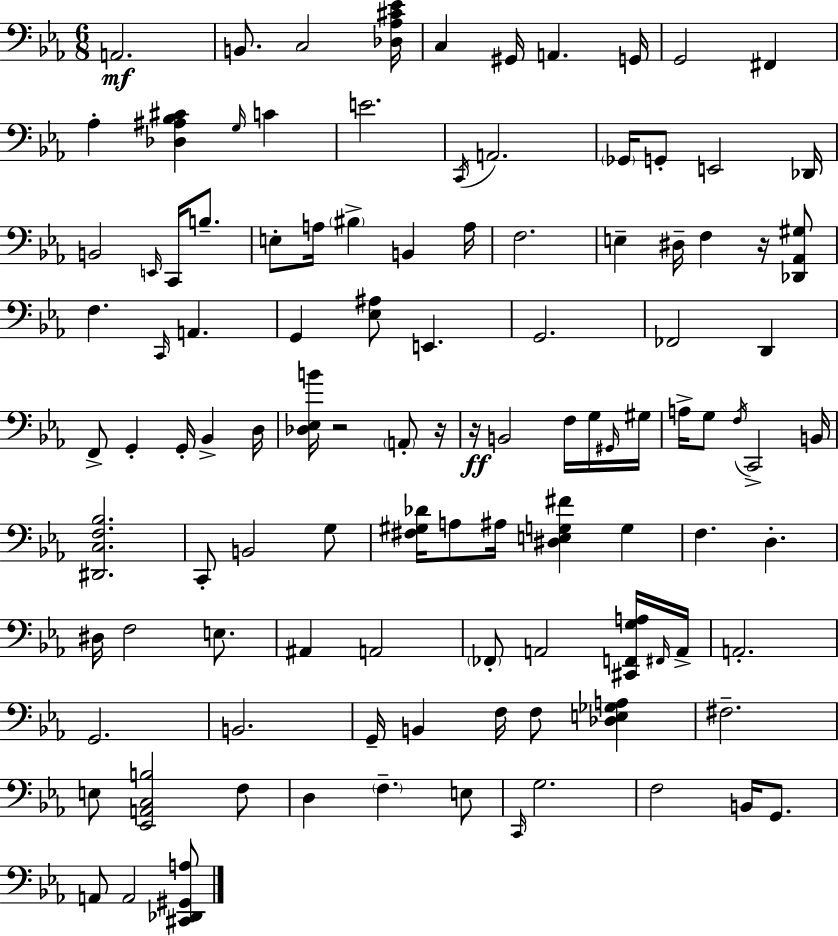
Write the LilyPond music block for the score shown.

{
  \clef bass
  \numericTimeSignature
  \time 6/8
  \key c \minor
  a,2.\mf | b,8. c2 <des aes cis' ees'>16 | c4 gis,16 a,4. g,16 | g,2 fis,4 | \break aes4-. <des ais bes cis'>4 \grace { g16 } c'4 | e'2. | \acciaccatura { c,16 } a,2. | \parenthesize ges,16 g,8-. e,2 des,16 | \break b,2 \grace { e,16 } c,16 b8.-- | e8-. a16 \parenthesize bis4-> b,4 a16 | f2. | e4-- dis16-- f4 r16 <des, aes, gis>8 | \break f4. \grace { c,16 } a,4. | g,4 <ees ais>8 e,4. | g,2. | fes,2 d,4 | \break f,8-> g,4-. g,16-. bes,4-> d16 | <des ees b'>16 r2 \parenthesize a,8-. r16 | r16\ff b,2 f16 g16 \grace { gis,16 } gis16 | a16-> g8 \acciaccatura { f16 } c,2-> b,16 | \break <dis, c f bes>2. | c,8-. b,2 g8 | <fis gis des'>16 a8 ais16 <dis e g fis'>4 g4 | f4. d4.-. | \break dis16 f2 e8. | ais,4 a,2 | \parenthesize fes,8-. a,2 <cis, f, g a>16 \grace { fis,16 } a,16-> | a,2.-. | \break g,2. | b,2. | g,16-- b,4 f16 f8 <des e ges a>4 | fis2.-- | \break e8 <ees, a, c b>2 f8 | d4 \parenthesize f4.-- e8 | \grace { c,16 } g2. | f2 b,16 g,8. | \break a,8 a,2 <cis, des, gis, a>8 | \bar "|."
}